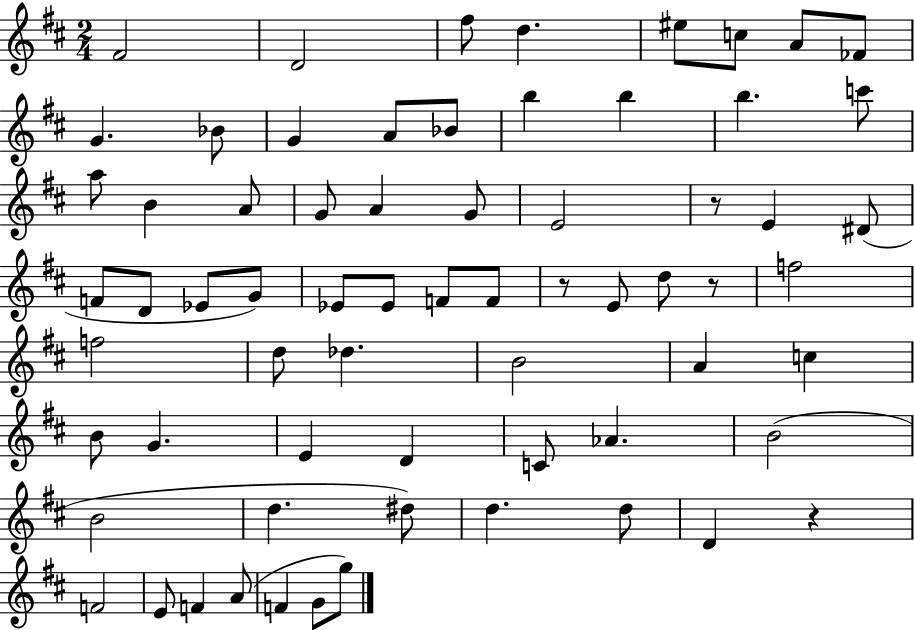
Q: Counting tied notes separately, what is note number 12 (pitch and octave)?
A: A4